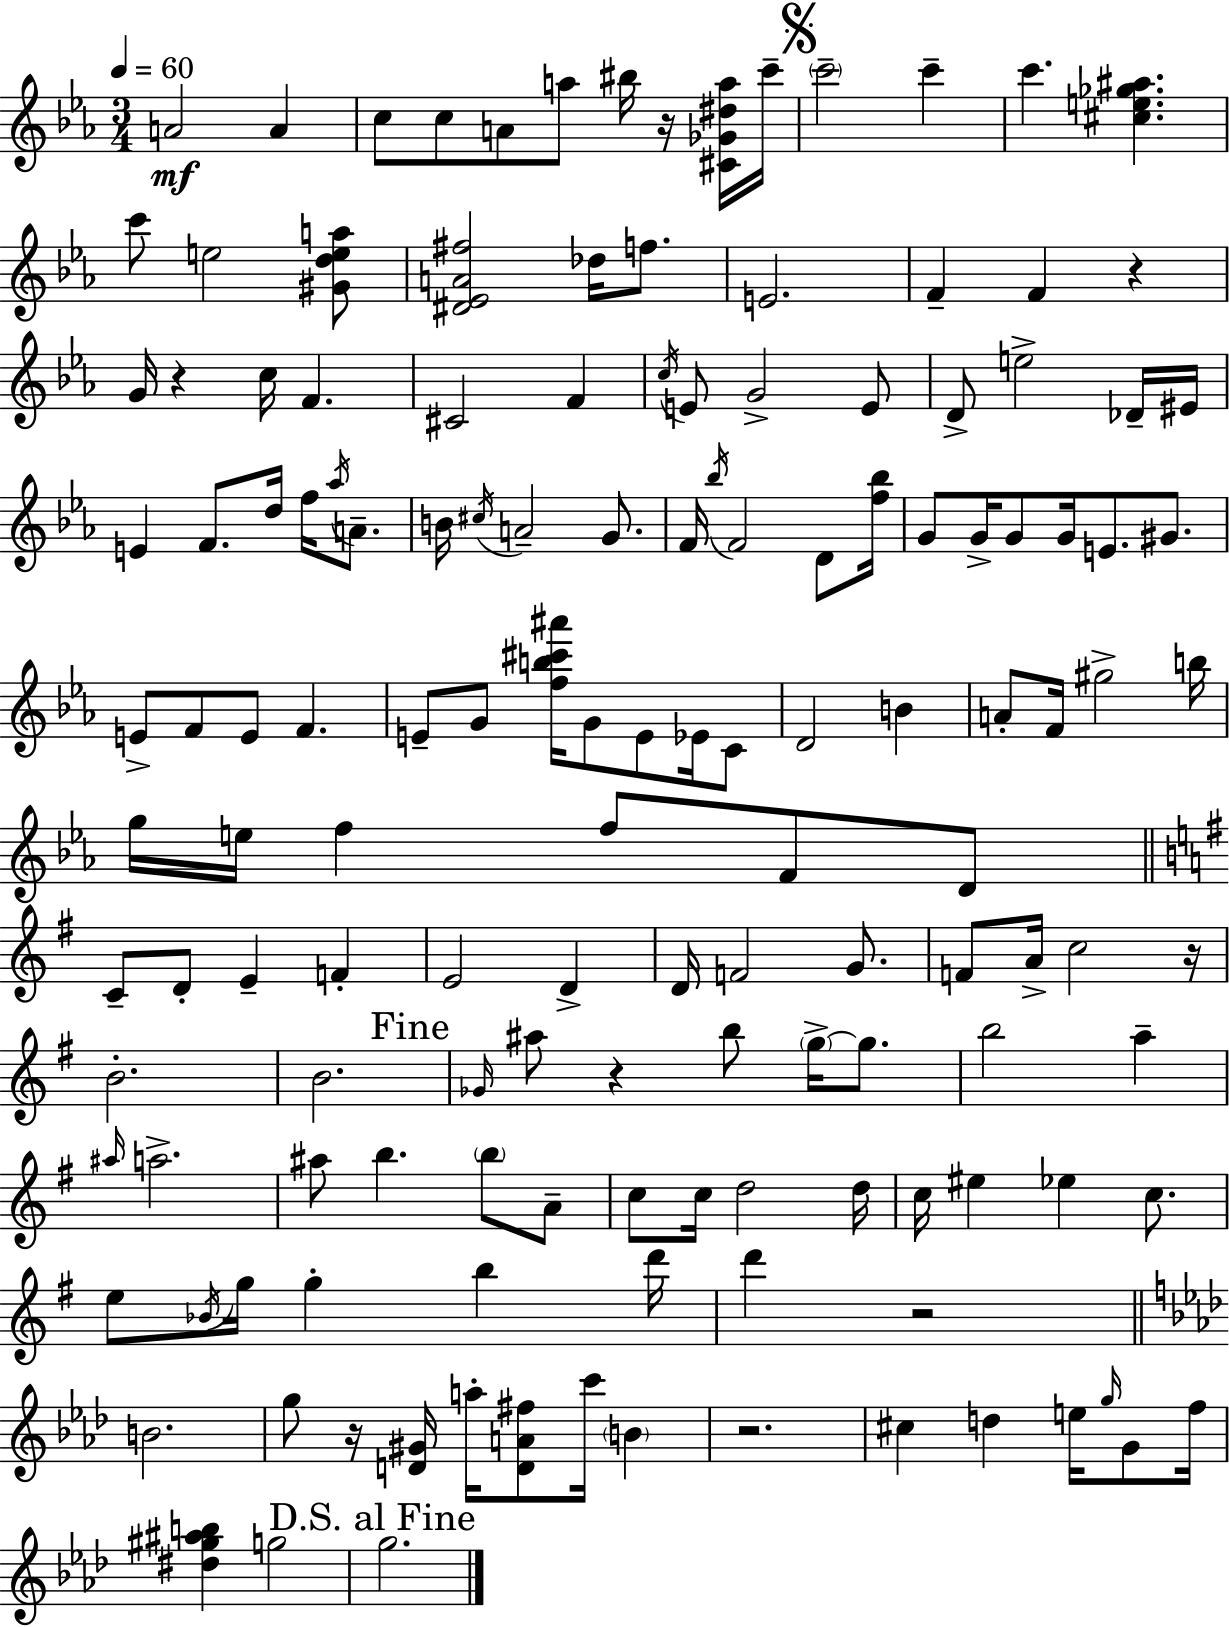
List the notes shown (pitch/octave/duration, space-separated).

A4/h A4/q C5/e C5/e A4/e A5/e B#5/s R/s [C#4,Gb4,D#5,A5]/s C6/s C6/h C6/q C6/q. [C#5,E5,Gb5,A#5]/q. C6/e E5/h [G#4,D5,E5,A5]/e [D#4,Eb4,A4,F#5]/h Db5/s F5/e. E4/h. F4/q F4/q R/q G4/s R/q C5/s F4/q. C#4/h F4/q {C5/s} E4/e G4/h E4/e D4/e E5/h Db4/s E#4/s E4/q F4/e. D5/s F5/s {Ab5/s} A4/e. B4/s {C#5/s} A4/h G4/e. F4/s {Bb5/s} F4/h D4/e [F5,Bb5]/s G4/e G4/s G4/e G4/s E4/e. G#4/e. E4/e F4/e E4/e F4/q. E4/e G4/e [F5,B5,C#6,A#6]/s G4/e E4/e Eb4/s C4/e D4/h B4/q A4/e F4/s G#5/h B5/s G5/s E5/s F5/q F5/e F4/e D4/e C4/e D4/e E4/q F4/q E4/h D4/q D4/s F4/h G4/e. F4/e A4/s C5/h R/s B4/h. B4/h. {Gb4/s} A#5/e R/q B5/e G5/s G5/e. B5/h A5/q {A#5/s} A5/h. A#5/e B5/q. B5/e A4/e C5/e C5/s D5/h D5/s C5/s E#5/q Eb5/q C5/e. E5/e {Bb4/s} G5/s G5/q B5/q D6/s D6/q R/h B4/h. G5/e R/s [D4,G#4]/s A5/s [D4,A4,F#5]/e C6/s B4/q R/h. C#5/q D5/q E5/s {G5/s} G4/e F5/s [D#5,G#5,A#5,B5]/q G5/h G5/h.